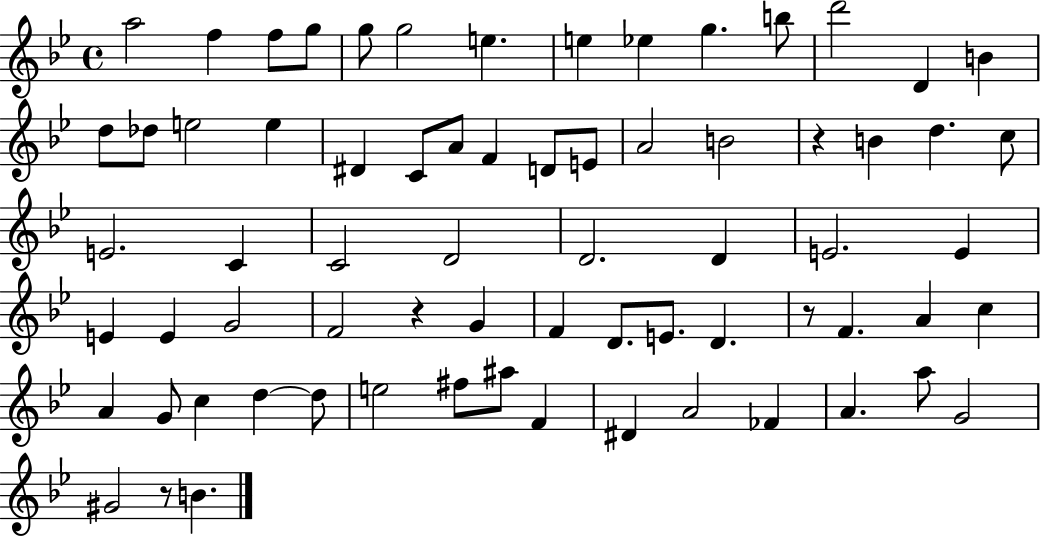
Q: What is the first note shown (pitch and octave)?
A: A5